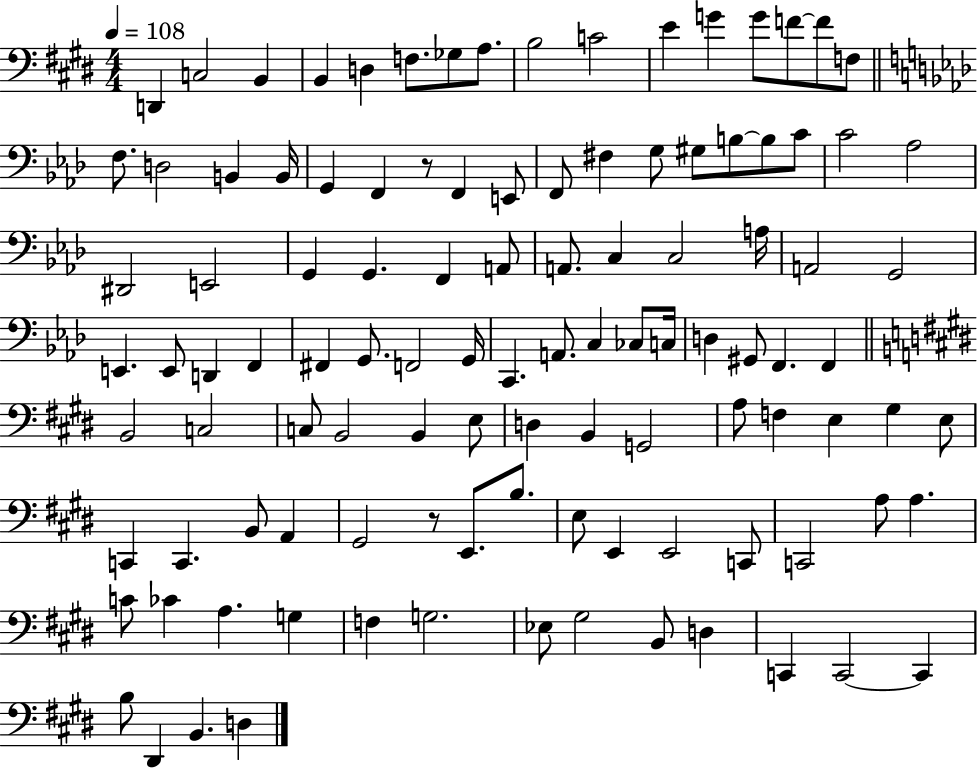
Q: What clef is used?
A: bass